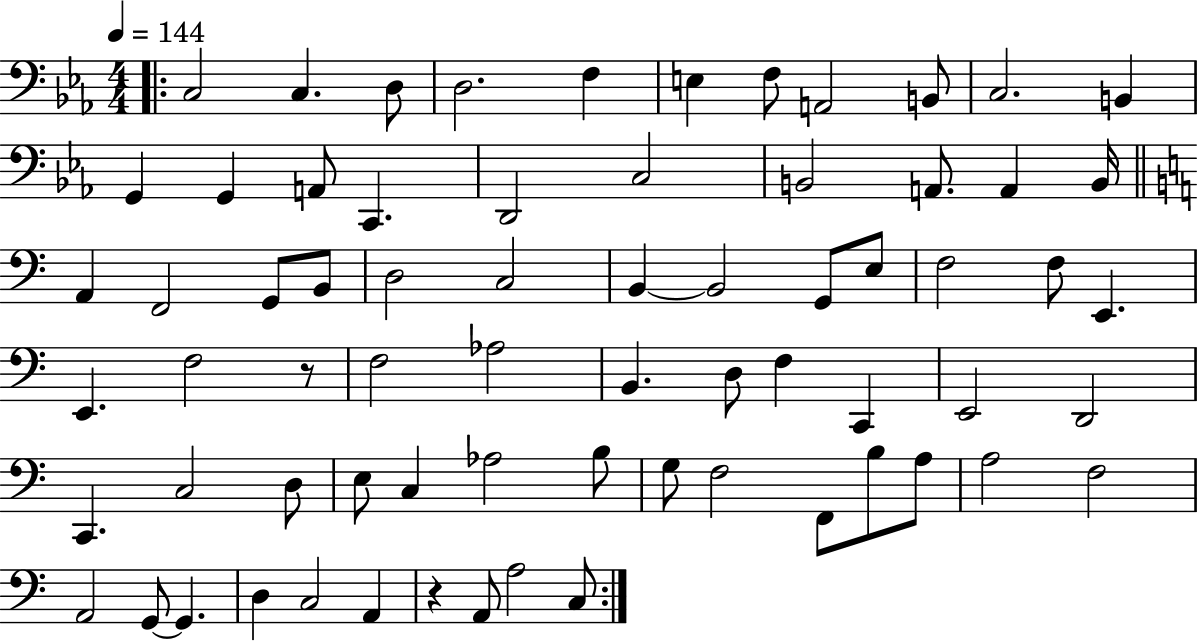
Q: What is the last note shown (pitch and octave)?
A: C3